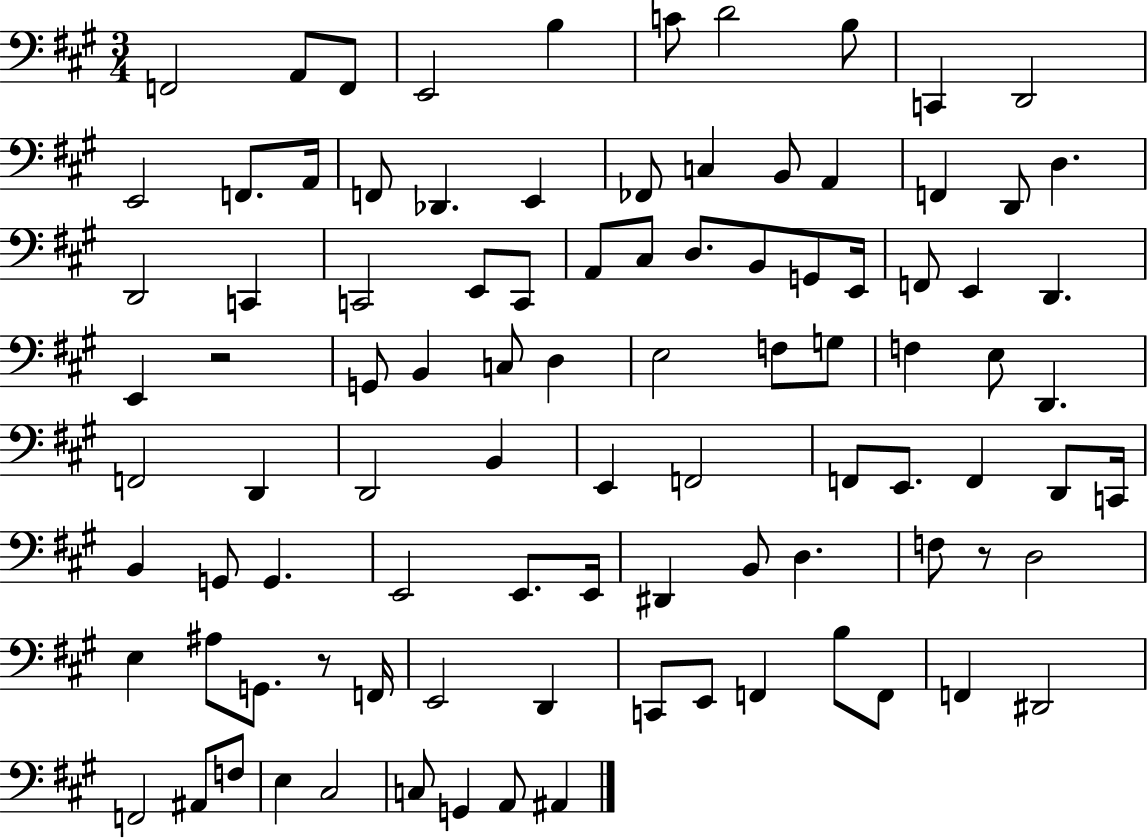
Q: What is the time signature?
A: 3/4